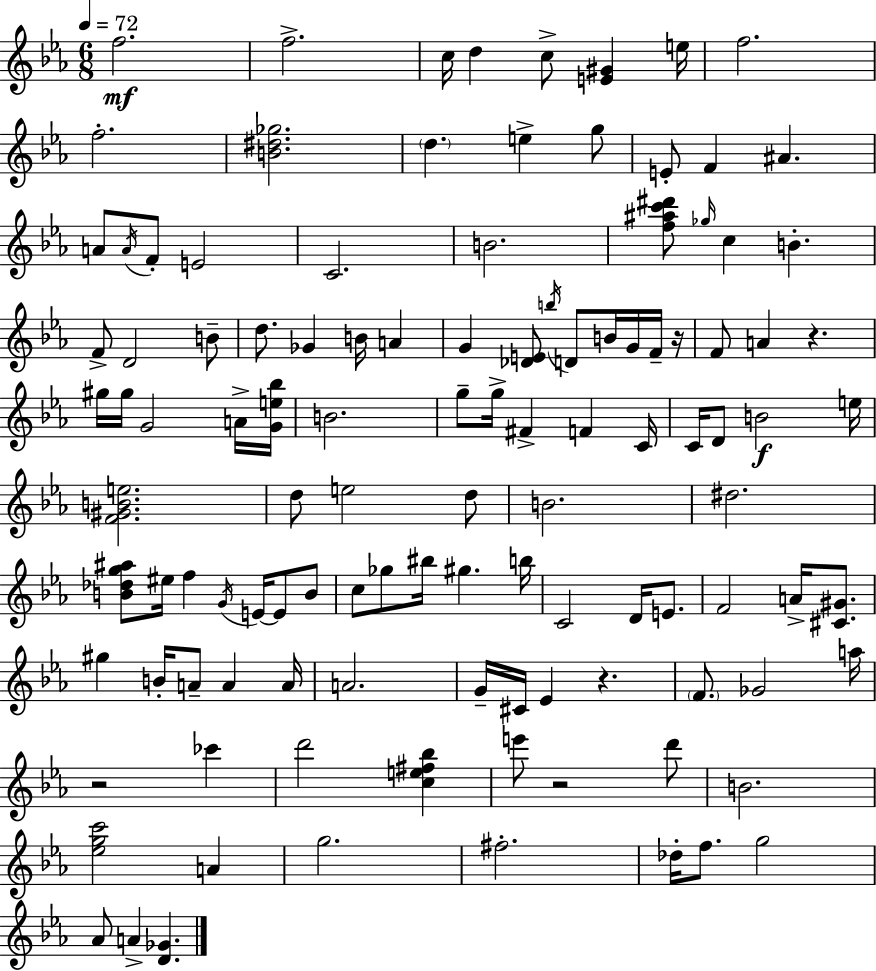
F5/h. F5/h. C5/s D5/q C5/e [E4,G#4]/q E5/s F5/h. F5/h. [B4,D#5,Gb5]/h. D5/q. E5/q G5/e E4/e F4/q A#4/q. A4/e {A4/s} F4/e E4/h C4/h. B4/h. [F5,A#5,C6,D#6]/e {Gb5/s} C5/q B4/q. F4/e D4/h B4/e D5/e. Gb4/q B4/s A4/q G4/q [Db4,E4]/e {B5/s} D4/e B4/s G4/s F4/s R/s F4/e A4/q R/q. G#5/s G#5/s G4/h A4/s [G4,E5,Bb5]/s B4/h. G5/e G5/s F#4/q F4/q C4/s C4/s D4/e B4/h E5/s [F4,G#4,B4,E5]/h. D5/e E5/h D5/e B4/h. D#5/h. [B4,Db5,G5,A#5]/e E#5/s F5/q {G4/s} E4/s E4/e B4/e C5/e Gb5/e B#5/s G#5/q. B5/s C4/h D4/s E4/e. F4/h A4/s [C#4,G#4]/e. G#5/q B4/s A4/e A4/q A4/s A4/h. G4/s C#4/s Eb4/q R/q. F4/e. Gb4/h A5/s R/h Cb6/q D6/h [C5,E5,F#5,Bb5]/q E6/e R/h D6/e B4/h. [Eb5,G5,C6]/h A4/q G5/h. F#5/h. Db5/s F5/e. G5/h Ab4/e A4/q [D4,Gb4]/q.